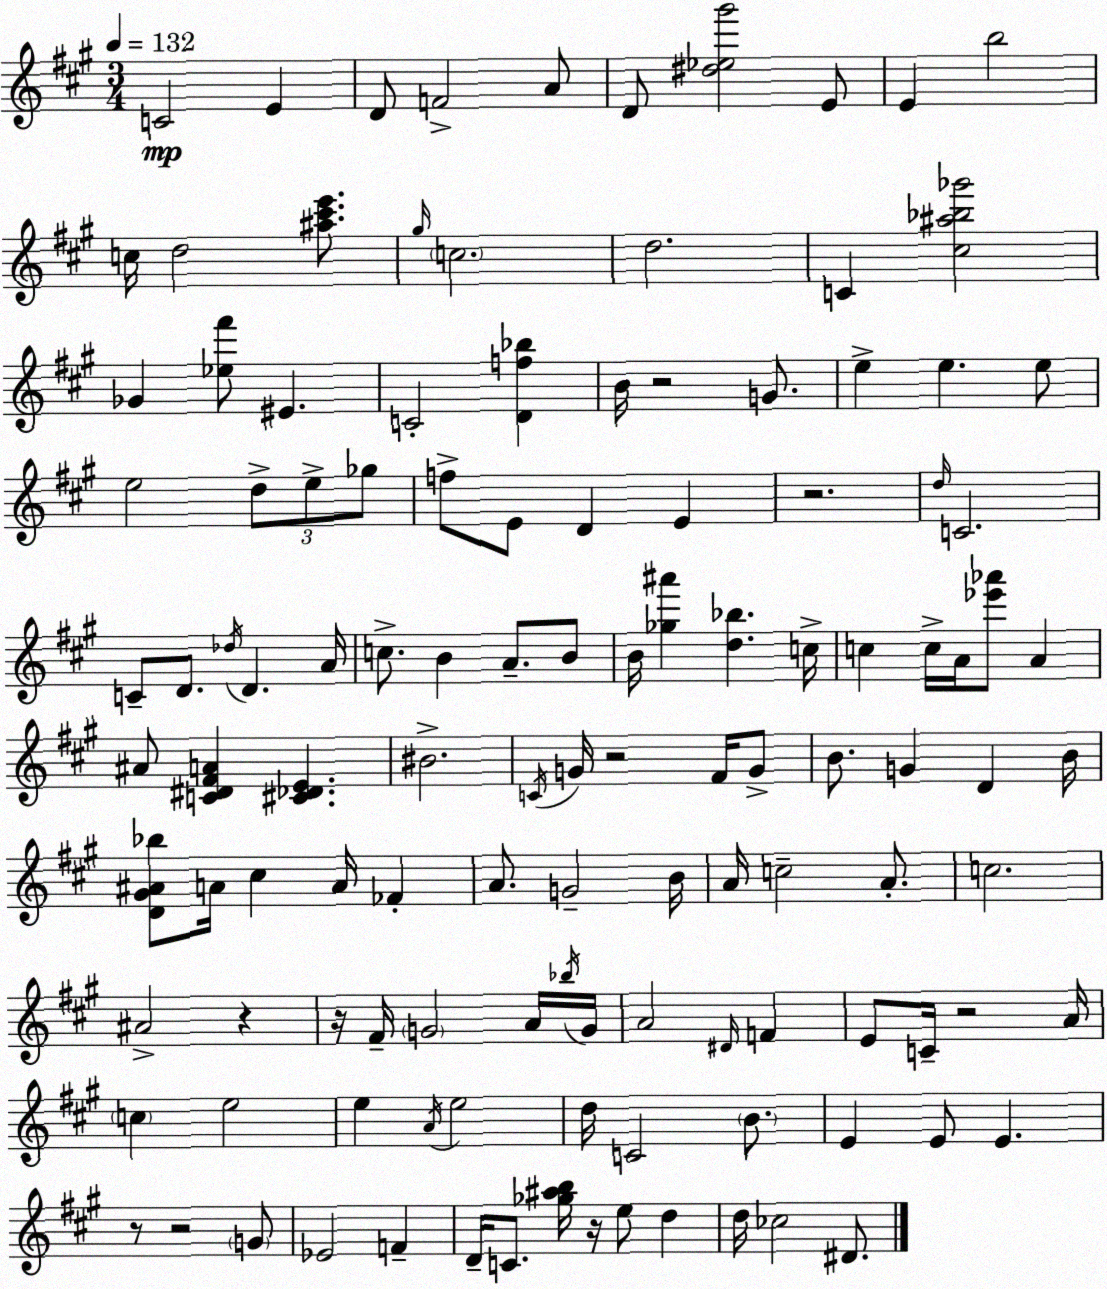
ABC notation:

X:1
T:
M:3/4
L:1/8
Q:1/4=132
K:A
!mp!=C4 E2 | D !accent!=F4 A | D [^d_eg']4 =E | E2 b4 |
=c/2 d4 [^a^c'e']3/2 | {g/2} =c6 | d6 | =C2 [^c^a_b_g']4 |
_G2 [_ef'] ^E3 | .=C4 [D=f_b]2 | B/2 z4 =G3/2 | !accent!e2 e3 e |
e4 (3!accent!d !accent!e _g | !accent!=f E D2 E2 | z6 | {d/2} =C6 |
!tenuto!=C D3/2 {/_d/2} =D3 A/2 | !accent!=c3/2 B2 !tenuto!A3/2 B | B/2 [_g^a']2 [d_b]3 !accent!=c/2 | =c2 !accent!=c/2 A/2 [_e'_a'] =A2 |
^A [=C^DF=A]2 [^C_DE]3 | !accent!^B6 | {/=C/2} =G/2 z4 F/2 !accent!=G | B3/2 =G2 D2 B/2 |
[DG^A_b] =A/2 c2 =A/2 ._F2 | A3/2 !tenuto!=G4 B/2 | A/2 !tenuto!=c4 .A3/2 | =c6 |
!accent!^A4 z2 | z/2 !tenuto!F/2 =G4 A/2 {/_b/2} =G/2 | A4 {^D/2} =F2 | E !tenuto!=C/2 z4 A/2 |
=c2 e4 | e2 {/A/2} e4 | d/2 =C4 B3/2 | E2 E E3 |
z z4 =G | _E4 !tenuto!=F2 | !tenuto!D/2 =C3/2 [_g^ab]/2 z/2 e d2 | d/2 _c4 ^D3/2 |]